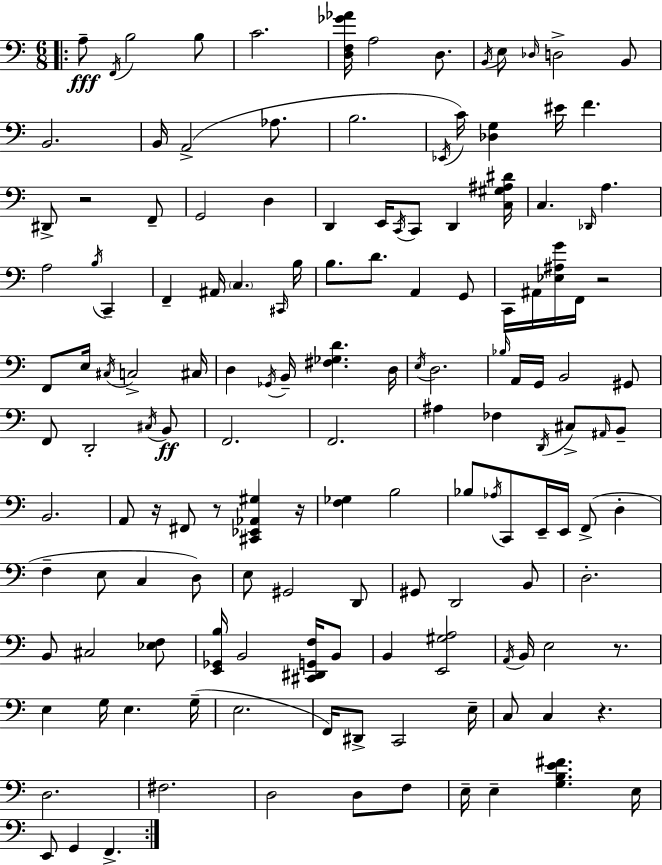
{
  \clef bass
  \numericTimeSignature
  \time 6/8
  \key c \major
  \repeat volta 2 { \bar ".|:" a8--\fff \acciaccatura { f,16 } b2 b8 | c'2. | <d f ges' aes'>16 a2 d8. | \acciaccatura { b,16 } e8 \grace { des16 } d2-> b,8 | \break b,2. | b,16 a,2->( aes8. | b2. | \acciaccatura { ees,16 } c'16) <des g>4 eis'16 f'4. | \break dis,8-> r2 f,8-- | g,2 d4 | d,4 e,16 \acciaccatura { c,16 } c,8 d,4 <c gis ais dis'>16 | c4. \grace { des,16 } a4. | \break a2 \acciaccatura { b16 } c,4-- | f,4-- ais,16 \parenthesize c4. \grace { cis,16 } b16 | b8. d'8. a,4 g,8 | c,16 ais,16 <ees ais g'>16 f,16 r2 | \break f,8 e16 \acciaccatura { cis16 } c2-> cis16 | d4 \acciaccatura { ges,16 } b,16-- <fis ges d'>4. d16 | \acciaccatura { e16 } d2. | \grace { bes16 } a,16 g,16 b,2 gis,8 | \break f,8 d,2-. \acciaccatura { cis16 }\ff b,8 | f,2. | f,2. | ais4 fes4 \acciaccatura { d,16 } cis8-> \grace { ais,16 } b,8-- | \break b,2. | a,8 r16 fis,8 r8 <cis, ees, aes, gis>4 r16 | <f ges>4 b2 | bes8 \acciaccatura { aes16 } c,8 e,16-- e,16 f,8->( d4-. | \break f4-- e8 c4 d8) | e8 gis,2 d,8 | gis,8 d,2 b,8 | d2.-. | \break b,8 cis2 <ees f>8 | <e, ges, b>16 b,2 <cis, dis, g, f>16 b,8 | b,4 <e, gis a>2 | \acciaccatura { a,16 } b,16 e2 r8. | \break e4 g16 e4. g16--( | e2. | f,16) dis,8-> c,2 e16-- | c8 c4 r4. | \break d2. | fis2. | d2 d8 f8 | e16-- e4-- <g b e' fis'>4. e16 | \break e,8 g,4 f,4.-> | }
}